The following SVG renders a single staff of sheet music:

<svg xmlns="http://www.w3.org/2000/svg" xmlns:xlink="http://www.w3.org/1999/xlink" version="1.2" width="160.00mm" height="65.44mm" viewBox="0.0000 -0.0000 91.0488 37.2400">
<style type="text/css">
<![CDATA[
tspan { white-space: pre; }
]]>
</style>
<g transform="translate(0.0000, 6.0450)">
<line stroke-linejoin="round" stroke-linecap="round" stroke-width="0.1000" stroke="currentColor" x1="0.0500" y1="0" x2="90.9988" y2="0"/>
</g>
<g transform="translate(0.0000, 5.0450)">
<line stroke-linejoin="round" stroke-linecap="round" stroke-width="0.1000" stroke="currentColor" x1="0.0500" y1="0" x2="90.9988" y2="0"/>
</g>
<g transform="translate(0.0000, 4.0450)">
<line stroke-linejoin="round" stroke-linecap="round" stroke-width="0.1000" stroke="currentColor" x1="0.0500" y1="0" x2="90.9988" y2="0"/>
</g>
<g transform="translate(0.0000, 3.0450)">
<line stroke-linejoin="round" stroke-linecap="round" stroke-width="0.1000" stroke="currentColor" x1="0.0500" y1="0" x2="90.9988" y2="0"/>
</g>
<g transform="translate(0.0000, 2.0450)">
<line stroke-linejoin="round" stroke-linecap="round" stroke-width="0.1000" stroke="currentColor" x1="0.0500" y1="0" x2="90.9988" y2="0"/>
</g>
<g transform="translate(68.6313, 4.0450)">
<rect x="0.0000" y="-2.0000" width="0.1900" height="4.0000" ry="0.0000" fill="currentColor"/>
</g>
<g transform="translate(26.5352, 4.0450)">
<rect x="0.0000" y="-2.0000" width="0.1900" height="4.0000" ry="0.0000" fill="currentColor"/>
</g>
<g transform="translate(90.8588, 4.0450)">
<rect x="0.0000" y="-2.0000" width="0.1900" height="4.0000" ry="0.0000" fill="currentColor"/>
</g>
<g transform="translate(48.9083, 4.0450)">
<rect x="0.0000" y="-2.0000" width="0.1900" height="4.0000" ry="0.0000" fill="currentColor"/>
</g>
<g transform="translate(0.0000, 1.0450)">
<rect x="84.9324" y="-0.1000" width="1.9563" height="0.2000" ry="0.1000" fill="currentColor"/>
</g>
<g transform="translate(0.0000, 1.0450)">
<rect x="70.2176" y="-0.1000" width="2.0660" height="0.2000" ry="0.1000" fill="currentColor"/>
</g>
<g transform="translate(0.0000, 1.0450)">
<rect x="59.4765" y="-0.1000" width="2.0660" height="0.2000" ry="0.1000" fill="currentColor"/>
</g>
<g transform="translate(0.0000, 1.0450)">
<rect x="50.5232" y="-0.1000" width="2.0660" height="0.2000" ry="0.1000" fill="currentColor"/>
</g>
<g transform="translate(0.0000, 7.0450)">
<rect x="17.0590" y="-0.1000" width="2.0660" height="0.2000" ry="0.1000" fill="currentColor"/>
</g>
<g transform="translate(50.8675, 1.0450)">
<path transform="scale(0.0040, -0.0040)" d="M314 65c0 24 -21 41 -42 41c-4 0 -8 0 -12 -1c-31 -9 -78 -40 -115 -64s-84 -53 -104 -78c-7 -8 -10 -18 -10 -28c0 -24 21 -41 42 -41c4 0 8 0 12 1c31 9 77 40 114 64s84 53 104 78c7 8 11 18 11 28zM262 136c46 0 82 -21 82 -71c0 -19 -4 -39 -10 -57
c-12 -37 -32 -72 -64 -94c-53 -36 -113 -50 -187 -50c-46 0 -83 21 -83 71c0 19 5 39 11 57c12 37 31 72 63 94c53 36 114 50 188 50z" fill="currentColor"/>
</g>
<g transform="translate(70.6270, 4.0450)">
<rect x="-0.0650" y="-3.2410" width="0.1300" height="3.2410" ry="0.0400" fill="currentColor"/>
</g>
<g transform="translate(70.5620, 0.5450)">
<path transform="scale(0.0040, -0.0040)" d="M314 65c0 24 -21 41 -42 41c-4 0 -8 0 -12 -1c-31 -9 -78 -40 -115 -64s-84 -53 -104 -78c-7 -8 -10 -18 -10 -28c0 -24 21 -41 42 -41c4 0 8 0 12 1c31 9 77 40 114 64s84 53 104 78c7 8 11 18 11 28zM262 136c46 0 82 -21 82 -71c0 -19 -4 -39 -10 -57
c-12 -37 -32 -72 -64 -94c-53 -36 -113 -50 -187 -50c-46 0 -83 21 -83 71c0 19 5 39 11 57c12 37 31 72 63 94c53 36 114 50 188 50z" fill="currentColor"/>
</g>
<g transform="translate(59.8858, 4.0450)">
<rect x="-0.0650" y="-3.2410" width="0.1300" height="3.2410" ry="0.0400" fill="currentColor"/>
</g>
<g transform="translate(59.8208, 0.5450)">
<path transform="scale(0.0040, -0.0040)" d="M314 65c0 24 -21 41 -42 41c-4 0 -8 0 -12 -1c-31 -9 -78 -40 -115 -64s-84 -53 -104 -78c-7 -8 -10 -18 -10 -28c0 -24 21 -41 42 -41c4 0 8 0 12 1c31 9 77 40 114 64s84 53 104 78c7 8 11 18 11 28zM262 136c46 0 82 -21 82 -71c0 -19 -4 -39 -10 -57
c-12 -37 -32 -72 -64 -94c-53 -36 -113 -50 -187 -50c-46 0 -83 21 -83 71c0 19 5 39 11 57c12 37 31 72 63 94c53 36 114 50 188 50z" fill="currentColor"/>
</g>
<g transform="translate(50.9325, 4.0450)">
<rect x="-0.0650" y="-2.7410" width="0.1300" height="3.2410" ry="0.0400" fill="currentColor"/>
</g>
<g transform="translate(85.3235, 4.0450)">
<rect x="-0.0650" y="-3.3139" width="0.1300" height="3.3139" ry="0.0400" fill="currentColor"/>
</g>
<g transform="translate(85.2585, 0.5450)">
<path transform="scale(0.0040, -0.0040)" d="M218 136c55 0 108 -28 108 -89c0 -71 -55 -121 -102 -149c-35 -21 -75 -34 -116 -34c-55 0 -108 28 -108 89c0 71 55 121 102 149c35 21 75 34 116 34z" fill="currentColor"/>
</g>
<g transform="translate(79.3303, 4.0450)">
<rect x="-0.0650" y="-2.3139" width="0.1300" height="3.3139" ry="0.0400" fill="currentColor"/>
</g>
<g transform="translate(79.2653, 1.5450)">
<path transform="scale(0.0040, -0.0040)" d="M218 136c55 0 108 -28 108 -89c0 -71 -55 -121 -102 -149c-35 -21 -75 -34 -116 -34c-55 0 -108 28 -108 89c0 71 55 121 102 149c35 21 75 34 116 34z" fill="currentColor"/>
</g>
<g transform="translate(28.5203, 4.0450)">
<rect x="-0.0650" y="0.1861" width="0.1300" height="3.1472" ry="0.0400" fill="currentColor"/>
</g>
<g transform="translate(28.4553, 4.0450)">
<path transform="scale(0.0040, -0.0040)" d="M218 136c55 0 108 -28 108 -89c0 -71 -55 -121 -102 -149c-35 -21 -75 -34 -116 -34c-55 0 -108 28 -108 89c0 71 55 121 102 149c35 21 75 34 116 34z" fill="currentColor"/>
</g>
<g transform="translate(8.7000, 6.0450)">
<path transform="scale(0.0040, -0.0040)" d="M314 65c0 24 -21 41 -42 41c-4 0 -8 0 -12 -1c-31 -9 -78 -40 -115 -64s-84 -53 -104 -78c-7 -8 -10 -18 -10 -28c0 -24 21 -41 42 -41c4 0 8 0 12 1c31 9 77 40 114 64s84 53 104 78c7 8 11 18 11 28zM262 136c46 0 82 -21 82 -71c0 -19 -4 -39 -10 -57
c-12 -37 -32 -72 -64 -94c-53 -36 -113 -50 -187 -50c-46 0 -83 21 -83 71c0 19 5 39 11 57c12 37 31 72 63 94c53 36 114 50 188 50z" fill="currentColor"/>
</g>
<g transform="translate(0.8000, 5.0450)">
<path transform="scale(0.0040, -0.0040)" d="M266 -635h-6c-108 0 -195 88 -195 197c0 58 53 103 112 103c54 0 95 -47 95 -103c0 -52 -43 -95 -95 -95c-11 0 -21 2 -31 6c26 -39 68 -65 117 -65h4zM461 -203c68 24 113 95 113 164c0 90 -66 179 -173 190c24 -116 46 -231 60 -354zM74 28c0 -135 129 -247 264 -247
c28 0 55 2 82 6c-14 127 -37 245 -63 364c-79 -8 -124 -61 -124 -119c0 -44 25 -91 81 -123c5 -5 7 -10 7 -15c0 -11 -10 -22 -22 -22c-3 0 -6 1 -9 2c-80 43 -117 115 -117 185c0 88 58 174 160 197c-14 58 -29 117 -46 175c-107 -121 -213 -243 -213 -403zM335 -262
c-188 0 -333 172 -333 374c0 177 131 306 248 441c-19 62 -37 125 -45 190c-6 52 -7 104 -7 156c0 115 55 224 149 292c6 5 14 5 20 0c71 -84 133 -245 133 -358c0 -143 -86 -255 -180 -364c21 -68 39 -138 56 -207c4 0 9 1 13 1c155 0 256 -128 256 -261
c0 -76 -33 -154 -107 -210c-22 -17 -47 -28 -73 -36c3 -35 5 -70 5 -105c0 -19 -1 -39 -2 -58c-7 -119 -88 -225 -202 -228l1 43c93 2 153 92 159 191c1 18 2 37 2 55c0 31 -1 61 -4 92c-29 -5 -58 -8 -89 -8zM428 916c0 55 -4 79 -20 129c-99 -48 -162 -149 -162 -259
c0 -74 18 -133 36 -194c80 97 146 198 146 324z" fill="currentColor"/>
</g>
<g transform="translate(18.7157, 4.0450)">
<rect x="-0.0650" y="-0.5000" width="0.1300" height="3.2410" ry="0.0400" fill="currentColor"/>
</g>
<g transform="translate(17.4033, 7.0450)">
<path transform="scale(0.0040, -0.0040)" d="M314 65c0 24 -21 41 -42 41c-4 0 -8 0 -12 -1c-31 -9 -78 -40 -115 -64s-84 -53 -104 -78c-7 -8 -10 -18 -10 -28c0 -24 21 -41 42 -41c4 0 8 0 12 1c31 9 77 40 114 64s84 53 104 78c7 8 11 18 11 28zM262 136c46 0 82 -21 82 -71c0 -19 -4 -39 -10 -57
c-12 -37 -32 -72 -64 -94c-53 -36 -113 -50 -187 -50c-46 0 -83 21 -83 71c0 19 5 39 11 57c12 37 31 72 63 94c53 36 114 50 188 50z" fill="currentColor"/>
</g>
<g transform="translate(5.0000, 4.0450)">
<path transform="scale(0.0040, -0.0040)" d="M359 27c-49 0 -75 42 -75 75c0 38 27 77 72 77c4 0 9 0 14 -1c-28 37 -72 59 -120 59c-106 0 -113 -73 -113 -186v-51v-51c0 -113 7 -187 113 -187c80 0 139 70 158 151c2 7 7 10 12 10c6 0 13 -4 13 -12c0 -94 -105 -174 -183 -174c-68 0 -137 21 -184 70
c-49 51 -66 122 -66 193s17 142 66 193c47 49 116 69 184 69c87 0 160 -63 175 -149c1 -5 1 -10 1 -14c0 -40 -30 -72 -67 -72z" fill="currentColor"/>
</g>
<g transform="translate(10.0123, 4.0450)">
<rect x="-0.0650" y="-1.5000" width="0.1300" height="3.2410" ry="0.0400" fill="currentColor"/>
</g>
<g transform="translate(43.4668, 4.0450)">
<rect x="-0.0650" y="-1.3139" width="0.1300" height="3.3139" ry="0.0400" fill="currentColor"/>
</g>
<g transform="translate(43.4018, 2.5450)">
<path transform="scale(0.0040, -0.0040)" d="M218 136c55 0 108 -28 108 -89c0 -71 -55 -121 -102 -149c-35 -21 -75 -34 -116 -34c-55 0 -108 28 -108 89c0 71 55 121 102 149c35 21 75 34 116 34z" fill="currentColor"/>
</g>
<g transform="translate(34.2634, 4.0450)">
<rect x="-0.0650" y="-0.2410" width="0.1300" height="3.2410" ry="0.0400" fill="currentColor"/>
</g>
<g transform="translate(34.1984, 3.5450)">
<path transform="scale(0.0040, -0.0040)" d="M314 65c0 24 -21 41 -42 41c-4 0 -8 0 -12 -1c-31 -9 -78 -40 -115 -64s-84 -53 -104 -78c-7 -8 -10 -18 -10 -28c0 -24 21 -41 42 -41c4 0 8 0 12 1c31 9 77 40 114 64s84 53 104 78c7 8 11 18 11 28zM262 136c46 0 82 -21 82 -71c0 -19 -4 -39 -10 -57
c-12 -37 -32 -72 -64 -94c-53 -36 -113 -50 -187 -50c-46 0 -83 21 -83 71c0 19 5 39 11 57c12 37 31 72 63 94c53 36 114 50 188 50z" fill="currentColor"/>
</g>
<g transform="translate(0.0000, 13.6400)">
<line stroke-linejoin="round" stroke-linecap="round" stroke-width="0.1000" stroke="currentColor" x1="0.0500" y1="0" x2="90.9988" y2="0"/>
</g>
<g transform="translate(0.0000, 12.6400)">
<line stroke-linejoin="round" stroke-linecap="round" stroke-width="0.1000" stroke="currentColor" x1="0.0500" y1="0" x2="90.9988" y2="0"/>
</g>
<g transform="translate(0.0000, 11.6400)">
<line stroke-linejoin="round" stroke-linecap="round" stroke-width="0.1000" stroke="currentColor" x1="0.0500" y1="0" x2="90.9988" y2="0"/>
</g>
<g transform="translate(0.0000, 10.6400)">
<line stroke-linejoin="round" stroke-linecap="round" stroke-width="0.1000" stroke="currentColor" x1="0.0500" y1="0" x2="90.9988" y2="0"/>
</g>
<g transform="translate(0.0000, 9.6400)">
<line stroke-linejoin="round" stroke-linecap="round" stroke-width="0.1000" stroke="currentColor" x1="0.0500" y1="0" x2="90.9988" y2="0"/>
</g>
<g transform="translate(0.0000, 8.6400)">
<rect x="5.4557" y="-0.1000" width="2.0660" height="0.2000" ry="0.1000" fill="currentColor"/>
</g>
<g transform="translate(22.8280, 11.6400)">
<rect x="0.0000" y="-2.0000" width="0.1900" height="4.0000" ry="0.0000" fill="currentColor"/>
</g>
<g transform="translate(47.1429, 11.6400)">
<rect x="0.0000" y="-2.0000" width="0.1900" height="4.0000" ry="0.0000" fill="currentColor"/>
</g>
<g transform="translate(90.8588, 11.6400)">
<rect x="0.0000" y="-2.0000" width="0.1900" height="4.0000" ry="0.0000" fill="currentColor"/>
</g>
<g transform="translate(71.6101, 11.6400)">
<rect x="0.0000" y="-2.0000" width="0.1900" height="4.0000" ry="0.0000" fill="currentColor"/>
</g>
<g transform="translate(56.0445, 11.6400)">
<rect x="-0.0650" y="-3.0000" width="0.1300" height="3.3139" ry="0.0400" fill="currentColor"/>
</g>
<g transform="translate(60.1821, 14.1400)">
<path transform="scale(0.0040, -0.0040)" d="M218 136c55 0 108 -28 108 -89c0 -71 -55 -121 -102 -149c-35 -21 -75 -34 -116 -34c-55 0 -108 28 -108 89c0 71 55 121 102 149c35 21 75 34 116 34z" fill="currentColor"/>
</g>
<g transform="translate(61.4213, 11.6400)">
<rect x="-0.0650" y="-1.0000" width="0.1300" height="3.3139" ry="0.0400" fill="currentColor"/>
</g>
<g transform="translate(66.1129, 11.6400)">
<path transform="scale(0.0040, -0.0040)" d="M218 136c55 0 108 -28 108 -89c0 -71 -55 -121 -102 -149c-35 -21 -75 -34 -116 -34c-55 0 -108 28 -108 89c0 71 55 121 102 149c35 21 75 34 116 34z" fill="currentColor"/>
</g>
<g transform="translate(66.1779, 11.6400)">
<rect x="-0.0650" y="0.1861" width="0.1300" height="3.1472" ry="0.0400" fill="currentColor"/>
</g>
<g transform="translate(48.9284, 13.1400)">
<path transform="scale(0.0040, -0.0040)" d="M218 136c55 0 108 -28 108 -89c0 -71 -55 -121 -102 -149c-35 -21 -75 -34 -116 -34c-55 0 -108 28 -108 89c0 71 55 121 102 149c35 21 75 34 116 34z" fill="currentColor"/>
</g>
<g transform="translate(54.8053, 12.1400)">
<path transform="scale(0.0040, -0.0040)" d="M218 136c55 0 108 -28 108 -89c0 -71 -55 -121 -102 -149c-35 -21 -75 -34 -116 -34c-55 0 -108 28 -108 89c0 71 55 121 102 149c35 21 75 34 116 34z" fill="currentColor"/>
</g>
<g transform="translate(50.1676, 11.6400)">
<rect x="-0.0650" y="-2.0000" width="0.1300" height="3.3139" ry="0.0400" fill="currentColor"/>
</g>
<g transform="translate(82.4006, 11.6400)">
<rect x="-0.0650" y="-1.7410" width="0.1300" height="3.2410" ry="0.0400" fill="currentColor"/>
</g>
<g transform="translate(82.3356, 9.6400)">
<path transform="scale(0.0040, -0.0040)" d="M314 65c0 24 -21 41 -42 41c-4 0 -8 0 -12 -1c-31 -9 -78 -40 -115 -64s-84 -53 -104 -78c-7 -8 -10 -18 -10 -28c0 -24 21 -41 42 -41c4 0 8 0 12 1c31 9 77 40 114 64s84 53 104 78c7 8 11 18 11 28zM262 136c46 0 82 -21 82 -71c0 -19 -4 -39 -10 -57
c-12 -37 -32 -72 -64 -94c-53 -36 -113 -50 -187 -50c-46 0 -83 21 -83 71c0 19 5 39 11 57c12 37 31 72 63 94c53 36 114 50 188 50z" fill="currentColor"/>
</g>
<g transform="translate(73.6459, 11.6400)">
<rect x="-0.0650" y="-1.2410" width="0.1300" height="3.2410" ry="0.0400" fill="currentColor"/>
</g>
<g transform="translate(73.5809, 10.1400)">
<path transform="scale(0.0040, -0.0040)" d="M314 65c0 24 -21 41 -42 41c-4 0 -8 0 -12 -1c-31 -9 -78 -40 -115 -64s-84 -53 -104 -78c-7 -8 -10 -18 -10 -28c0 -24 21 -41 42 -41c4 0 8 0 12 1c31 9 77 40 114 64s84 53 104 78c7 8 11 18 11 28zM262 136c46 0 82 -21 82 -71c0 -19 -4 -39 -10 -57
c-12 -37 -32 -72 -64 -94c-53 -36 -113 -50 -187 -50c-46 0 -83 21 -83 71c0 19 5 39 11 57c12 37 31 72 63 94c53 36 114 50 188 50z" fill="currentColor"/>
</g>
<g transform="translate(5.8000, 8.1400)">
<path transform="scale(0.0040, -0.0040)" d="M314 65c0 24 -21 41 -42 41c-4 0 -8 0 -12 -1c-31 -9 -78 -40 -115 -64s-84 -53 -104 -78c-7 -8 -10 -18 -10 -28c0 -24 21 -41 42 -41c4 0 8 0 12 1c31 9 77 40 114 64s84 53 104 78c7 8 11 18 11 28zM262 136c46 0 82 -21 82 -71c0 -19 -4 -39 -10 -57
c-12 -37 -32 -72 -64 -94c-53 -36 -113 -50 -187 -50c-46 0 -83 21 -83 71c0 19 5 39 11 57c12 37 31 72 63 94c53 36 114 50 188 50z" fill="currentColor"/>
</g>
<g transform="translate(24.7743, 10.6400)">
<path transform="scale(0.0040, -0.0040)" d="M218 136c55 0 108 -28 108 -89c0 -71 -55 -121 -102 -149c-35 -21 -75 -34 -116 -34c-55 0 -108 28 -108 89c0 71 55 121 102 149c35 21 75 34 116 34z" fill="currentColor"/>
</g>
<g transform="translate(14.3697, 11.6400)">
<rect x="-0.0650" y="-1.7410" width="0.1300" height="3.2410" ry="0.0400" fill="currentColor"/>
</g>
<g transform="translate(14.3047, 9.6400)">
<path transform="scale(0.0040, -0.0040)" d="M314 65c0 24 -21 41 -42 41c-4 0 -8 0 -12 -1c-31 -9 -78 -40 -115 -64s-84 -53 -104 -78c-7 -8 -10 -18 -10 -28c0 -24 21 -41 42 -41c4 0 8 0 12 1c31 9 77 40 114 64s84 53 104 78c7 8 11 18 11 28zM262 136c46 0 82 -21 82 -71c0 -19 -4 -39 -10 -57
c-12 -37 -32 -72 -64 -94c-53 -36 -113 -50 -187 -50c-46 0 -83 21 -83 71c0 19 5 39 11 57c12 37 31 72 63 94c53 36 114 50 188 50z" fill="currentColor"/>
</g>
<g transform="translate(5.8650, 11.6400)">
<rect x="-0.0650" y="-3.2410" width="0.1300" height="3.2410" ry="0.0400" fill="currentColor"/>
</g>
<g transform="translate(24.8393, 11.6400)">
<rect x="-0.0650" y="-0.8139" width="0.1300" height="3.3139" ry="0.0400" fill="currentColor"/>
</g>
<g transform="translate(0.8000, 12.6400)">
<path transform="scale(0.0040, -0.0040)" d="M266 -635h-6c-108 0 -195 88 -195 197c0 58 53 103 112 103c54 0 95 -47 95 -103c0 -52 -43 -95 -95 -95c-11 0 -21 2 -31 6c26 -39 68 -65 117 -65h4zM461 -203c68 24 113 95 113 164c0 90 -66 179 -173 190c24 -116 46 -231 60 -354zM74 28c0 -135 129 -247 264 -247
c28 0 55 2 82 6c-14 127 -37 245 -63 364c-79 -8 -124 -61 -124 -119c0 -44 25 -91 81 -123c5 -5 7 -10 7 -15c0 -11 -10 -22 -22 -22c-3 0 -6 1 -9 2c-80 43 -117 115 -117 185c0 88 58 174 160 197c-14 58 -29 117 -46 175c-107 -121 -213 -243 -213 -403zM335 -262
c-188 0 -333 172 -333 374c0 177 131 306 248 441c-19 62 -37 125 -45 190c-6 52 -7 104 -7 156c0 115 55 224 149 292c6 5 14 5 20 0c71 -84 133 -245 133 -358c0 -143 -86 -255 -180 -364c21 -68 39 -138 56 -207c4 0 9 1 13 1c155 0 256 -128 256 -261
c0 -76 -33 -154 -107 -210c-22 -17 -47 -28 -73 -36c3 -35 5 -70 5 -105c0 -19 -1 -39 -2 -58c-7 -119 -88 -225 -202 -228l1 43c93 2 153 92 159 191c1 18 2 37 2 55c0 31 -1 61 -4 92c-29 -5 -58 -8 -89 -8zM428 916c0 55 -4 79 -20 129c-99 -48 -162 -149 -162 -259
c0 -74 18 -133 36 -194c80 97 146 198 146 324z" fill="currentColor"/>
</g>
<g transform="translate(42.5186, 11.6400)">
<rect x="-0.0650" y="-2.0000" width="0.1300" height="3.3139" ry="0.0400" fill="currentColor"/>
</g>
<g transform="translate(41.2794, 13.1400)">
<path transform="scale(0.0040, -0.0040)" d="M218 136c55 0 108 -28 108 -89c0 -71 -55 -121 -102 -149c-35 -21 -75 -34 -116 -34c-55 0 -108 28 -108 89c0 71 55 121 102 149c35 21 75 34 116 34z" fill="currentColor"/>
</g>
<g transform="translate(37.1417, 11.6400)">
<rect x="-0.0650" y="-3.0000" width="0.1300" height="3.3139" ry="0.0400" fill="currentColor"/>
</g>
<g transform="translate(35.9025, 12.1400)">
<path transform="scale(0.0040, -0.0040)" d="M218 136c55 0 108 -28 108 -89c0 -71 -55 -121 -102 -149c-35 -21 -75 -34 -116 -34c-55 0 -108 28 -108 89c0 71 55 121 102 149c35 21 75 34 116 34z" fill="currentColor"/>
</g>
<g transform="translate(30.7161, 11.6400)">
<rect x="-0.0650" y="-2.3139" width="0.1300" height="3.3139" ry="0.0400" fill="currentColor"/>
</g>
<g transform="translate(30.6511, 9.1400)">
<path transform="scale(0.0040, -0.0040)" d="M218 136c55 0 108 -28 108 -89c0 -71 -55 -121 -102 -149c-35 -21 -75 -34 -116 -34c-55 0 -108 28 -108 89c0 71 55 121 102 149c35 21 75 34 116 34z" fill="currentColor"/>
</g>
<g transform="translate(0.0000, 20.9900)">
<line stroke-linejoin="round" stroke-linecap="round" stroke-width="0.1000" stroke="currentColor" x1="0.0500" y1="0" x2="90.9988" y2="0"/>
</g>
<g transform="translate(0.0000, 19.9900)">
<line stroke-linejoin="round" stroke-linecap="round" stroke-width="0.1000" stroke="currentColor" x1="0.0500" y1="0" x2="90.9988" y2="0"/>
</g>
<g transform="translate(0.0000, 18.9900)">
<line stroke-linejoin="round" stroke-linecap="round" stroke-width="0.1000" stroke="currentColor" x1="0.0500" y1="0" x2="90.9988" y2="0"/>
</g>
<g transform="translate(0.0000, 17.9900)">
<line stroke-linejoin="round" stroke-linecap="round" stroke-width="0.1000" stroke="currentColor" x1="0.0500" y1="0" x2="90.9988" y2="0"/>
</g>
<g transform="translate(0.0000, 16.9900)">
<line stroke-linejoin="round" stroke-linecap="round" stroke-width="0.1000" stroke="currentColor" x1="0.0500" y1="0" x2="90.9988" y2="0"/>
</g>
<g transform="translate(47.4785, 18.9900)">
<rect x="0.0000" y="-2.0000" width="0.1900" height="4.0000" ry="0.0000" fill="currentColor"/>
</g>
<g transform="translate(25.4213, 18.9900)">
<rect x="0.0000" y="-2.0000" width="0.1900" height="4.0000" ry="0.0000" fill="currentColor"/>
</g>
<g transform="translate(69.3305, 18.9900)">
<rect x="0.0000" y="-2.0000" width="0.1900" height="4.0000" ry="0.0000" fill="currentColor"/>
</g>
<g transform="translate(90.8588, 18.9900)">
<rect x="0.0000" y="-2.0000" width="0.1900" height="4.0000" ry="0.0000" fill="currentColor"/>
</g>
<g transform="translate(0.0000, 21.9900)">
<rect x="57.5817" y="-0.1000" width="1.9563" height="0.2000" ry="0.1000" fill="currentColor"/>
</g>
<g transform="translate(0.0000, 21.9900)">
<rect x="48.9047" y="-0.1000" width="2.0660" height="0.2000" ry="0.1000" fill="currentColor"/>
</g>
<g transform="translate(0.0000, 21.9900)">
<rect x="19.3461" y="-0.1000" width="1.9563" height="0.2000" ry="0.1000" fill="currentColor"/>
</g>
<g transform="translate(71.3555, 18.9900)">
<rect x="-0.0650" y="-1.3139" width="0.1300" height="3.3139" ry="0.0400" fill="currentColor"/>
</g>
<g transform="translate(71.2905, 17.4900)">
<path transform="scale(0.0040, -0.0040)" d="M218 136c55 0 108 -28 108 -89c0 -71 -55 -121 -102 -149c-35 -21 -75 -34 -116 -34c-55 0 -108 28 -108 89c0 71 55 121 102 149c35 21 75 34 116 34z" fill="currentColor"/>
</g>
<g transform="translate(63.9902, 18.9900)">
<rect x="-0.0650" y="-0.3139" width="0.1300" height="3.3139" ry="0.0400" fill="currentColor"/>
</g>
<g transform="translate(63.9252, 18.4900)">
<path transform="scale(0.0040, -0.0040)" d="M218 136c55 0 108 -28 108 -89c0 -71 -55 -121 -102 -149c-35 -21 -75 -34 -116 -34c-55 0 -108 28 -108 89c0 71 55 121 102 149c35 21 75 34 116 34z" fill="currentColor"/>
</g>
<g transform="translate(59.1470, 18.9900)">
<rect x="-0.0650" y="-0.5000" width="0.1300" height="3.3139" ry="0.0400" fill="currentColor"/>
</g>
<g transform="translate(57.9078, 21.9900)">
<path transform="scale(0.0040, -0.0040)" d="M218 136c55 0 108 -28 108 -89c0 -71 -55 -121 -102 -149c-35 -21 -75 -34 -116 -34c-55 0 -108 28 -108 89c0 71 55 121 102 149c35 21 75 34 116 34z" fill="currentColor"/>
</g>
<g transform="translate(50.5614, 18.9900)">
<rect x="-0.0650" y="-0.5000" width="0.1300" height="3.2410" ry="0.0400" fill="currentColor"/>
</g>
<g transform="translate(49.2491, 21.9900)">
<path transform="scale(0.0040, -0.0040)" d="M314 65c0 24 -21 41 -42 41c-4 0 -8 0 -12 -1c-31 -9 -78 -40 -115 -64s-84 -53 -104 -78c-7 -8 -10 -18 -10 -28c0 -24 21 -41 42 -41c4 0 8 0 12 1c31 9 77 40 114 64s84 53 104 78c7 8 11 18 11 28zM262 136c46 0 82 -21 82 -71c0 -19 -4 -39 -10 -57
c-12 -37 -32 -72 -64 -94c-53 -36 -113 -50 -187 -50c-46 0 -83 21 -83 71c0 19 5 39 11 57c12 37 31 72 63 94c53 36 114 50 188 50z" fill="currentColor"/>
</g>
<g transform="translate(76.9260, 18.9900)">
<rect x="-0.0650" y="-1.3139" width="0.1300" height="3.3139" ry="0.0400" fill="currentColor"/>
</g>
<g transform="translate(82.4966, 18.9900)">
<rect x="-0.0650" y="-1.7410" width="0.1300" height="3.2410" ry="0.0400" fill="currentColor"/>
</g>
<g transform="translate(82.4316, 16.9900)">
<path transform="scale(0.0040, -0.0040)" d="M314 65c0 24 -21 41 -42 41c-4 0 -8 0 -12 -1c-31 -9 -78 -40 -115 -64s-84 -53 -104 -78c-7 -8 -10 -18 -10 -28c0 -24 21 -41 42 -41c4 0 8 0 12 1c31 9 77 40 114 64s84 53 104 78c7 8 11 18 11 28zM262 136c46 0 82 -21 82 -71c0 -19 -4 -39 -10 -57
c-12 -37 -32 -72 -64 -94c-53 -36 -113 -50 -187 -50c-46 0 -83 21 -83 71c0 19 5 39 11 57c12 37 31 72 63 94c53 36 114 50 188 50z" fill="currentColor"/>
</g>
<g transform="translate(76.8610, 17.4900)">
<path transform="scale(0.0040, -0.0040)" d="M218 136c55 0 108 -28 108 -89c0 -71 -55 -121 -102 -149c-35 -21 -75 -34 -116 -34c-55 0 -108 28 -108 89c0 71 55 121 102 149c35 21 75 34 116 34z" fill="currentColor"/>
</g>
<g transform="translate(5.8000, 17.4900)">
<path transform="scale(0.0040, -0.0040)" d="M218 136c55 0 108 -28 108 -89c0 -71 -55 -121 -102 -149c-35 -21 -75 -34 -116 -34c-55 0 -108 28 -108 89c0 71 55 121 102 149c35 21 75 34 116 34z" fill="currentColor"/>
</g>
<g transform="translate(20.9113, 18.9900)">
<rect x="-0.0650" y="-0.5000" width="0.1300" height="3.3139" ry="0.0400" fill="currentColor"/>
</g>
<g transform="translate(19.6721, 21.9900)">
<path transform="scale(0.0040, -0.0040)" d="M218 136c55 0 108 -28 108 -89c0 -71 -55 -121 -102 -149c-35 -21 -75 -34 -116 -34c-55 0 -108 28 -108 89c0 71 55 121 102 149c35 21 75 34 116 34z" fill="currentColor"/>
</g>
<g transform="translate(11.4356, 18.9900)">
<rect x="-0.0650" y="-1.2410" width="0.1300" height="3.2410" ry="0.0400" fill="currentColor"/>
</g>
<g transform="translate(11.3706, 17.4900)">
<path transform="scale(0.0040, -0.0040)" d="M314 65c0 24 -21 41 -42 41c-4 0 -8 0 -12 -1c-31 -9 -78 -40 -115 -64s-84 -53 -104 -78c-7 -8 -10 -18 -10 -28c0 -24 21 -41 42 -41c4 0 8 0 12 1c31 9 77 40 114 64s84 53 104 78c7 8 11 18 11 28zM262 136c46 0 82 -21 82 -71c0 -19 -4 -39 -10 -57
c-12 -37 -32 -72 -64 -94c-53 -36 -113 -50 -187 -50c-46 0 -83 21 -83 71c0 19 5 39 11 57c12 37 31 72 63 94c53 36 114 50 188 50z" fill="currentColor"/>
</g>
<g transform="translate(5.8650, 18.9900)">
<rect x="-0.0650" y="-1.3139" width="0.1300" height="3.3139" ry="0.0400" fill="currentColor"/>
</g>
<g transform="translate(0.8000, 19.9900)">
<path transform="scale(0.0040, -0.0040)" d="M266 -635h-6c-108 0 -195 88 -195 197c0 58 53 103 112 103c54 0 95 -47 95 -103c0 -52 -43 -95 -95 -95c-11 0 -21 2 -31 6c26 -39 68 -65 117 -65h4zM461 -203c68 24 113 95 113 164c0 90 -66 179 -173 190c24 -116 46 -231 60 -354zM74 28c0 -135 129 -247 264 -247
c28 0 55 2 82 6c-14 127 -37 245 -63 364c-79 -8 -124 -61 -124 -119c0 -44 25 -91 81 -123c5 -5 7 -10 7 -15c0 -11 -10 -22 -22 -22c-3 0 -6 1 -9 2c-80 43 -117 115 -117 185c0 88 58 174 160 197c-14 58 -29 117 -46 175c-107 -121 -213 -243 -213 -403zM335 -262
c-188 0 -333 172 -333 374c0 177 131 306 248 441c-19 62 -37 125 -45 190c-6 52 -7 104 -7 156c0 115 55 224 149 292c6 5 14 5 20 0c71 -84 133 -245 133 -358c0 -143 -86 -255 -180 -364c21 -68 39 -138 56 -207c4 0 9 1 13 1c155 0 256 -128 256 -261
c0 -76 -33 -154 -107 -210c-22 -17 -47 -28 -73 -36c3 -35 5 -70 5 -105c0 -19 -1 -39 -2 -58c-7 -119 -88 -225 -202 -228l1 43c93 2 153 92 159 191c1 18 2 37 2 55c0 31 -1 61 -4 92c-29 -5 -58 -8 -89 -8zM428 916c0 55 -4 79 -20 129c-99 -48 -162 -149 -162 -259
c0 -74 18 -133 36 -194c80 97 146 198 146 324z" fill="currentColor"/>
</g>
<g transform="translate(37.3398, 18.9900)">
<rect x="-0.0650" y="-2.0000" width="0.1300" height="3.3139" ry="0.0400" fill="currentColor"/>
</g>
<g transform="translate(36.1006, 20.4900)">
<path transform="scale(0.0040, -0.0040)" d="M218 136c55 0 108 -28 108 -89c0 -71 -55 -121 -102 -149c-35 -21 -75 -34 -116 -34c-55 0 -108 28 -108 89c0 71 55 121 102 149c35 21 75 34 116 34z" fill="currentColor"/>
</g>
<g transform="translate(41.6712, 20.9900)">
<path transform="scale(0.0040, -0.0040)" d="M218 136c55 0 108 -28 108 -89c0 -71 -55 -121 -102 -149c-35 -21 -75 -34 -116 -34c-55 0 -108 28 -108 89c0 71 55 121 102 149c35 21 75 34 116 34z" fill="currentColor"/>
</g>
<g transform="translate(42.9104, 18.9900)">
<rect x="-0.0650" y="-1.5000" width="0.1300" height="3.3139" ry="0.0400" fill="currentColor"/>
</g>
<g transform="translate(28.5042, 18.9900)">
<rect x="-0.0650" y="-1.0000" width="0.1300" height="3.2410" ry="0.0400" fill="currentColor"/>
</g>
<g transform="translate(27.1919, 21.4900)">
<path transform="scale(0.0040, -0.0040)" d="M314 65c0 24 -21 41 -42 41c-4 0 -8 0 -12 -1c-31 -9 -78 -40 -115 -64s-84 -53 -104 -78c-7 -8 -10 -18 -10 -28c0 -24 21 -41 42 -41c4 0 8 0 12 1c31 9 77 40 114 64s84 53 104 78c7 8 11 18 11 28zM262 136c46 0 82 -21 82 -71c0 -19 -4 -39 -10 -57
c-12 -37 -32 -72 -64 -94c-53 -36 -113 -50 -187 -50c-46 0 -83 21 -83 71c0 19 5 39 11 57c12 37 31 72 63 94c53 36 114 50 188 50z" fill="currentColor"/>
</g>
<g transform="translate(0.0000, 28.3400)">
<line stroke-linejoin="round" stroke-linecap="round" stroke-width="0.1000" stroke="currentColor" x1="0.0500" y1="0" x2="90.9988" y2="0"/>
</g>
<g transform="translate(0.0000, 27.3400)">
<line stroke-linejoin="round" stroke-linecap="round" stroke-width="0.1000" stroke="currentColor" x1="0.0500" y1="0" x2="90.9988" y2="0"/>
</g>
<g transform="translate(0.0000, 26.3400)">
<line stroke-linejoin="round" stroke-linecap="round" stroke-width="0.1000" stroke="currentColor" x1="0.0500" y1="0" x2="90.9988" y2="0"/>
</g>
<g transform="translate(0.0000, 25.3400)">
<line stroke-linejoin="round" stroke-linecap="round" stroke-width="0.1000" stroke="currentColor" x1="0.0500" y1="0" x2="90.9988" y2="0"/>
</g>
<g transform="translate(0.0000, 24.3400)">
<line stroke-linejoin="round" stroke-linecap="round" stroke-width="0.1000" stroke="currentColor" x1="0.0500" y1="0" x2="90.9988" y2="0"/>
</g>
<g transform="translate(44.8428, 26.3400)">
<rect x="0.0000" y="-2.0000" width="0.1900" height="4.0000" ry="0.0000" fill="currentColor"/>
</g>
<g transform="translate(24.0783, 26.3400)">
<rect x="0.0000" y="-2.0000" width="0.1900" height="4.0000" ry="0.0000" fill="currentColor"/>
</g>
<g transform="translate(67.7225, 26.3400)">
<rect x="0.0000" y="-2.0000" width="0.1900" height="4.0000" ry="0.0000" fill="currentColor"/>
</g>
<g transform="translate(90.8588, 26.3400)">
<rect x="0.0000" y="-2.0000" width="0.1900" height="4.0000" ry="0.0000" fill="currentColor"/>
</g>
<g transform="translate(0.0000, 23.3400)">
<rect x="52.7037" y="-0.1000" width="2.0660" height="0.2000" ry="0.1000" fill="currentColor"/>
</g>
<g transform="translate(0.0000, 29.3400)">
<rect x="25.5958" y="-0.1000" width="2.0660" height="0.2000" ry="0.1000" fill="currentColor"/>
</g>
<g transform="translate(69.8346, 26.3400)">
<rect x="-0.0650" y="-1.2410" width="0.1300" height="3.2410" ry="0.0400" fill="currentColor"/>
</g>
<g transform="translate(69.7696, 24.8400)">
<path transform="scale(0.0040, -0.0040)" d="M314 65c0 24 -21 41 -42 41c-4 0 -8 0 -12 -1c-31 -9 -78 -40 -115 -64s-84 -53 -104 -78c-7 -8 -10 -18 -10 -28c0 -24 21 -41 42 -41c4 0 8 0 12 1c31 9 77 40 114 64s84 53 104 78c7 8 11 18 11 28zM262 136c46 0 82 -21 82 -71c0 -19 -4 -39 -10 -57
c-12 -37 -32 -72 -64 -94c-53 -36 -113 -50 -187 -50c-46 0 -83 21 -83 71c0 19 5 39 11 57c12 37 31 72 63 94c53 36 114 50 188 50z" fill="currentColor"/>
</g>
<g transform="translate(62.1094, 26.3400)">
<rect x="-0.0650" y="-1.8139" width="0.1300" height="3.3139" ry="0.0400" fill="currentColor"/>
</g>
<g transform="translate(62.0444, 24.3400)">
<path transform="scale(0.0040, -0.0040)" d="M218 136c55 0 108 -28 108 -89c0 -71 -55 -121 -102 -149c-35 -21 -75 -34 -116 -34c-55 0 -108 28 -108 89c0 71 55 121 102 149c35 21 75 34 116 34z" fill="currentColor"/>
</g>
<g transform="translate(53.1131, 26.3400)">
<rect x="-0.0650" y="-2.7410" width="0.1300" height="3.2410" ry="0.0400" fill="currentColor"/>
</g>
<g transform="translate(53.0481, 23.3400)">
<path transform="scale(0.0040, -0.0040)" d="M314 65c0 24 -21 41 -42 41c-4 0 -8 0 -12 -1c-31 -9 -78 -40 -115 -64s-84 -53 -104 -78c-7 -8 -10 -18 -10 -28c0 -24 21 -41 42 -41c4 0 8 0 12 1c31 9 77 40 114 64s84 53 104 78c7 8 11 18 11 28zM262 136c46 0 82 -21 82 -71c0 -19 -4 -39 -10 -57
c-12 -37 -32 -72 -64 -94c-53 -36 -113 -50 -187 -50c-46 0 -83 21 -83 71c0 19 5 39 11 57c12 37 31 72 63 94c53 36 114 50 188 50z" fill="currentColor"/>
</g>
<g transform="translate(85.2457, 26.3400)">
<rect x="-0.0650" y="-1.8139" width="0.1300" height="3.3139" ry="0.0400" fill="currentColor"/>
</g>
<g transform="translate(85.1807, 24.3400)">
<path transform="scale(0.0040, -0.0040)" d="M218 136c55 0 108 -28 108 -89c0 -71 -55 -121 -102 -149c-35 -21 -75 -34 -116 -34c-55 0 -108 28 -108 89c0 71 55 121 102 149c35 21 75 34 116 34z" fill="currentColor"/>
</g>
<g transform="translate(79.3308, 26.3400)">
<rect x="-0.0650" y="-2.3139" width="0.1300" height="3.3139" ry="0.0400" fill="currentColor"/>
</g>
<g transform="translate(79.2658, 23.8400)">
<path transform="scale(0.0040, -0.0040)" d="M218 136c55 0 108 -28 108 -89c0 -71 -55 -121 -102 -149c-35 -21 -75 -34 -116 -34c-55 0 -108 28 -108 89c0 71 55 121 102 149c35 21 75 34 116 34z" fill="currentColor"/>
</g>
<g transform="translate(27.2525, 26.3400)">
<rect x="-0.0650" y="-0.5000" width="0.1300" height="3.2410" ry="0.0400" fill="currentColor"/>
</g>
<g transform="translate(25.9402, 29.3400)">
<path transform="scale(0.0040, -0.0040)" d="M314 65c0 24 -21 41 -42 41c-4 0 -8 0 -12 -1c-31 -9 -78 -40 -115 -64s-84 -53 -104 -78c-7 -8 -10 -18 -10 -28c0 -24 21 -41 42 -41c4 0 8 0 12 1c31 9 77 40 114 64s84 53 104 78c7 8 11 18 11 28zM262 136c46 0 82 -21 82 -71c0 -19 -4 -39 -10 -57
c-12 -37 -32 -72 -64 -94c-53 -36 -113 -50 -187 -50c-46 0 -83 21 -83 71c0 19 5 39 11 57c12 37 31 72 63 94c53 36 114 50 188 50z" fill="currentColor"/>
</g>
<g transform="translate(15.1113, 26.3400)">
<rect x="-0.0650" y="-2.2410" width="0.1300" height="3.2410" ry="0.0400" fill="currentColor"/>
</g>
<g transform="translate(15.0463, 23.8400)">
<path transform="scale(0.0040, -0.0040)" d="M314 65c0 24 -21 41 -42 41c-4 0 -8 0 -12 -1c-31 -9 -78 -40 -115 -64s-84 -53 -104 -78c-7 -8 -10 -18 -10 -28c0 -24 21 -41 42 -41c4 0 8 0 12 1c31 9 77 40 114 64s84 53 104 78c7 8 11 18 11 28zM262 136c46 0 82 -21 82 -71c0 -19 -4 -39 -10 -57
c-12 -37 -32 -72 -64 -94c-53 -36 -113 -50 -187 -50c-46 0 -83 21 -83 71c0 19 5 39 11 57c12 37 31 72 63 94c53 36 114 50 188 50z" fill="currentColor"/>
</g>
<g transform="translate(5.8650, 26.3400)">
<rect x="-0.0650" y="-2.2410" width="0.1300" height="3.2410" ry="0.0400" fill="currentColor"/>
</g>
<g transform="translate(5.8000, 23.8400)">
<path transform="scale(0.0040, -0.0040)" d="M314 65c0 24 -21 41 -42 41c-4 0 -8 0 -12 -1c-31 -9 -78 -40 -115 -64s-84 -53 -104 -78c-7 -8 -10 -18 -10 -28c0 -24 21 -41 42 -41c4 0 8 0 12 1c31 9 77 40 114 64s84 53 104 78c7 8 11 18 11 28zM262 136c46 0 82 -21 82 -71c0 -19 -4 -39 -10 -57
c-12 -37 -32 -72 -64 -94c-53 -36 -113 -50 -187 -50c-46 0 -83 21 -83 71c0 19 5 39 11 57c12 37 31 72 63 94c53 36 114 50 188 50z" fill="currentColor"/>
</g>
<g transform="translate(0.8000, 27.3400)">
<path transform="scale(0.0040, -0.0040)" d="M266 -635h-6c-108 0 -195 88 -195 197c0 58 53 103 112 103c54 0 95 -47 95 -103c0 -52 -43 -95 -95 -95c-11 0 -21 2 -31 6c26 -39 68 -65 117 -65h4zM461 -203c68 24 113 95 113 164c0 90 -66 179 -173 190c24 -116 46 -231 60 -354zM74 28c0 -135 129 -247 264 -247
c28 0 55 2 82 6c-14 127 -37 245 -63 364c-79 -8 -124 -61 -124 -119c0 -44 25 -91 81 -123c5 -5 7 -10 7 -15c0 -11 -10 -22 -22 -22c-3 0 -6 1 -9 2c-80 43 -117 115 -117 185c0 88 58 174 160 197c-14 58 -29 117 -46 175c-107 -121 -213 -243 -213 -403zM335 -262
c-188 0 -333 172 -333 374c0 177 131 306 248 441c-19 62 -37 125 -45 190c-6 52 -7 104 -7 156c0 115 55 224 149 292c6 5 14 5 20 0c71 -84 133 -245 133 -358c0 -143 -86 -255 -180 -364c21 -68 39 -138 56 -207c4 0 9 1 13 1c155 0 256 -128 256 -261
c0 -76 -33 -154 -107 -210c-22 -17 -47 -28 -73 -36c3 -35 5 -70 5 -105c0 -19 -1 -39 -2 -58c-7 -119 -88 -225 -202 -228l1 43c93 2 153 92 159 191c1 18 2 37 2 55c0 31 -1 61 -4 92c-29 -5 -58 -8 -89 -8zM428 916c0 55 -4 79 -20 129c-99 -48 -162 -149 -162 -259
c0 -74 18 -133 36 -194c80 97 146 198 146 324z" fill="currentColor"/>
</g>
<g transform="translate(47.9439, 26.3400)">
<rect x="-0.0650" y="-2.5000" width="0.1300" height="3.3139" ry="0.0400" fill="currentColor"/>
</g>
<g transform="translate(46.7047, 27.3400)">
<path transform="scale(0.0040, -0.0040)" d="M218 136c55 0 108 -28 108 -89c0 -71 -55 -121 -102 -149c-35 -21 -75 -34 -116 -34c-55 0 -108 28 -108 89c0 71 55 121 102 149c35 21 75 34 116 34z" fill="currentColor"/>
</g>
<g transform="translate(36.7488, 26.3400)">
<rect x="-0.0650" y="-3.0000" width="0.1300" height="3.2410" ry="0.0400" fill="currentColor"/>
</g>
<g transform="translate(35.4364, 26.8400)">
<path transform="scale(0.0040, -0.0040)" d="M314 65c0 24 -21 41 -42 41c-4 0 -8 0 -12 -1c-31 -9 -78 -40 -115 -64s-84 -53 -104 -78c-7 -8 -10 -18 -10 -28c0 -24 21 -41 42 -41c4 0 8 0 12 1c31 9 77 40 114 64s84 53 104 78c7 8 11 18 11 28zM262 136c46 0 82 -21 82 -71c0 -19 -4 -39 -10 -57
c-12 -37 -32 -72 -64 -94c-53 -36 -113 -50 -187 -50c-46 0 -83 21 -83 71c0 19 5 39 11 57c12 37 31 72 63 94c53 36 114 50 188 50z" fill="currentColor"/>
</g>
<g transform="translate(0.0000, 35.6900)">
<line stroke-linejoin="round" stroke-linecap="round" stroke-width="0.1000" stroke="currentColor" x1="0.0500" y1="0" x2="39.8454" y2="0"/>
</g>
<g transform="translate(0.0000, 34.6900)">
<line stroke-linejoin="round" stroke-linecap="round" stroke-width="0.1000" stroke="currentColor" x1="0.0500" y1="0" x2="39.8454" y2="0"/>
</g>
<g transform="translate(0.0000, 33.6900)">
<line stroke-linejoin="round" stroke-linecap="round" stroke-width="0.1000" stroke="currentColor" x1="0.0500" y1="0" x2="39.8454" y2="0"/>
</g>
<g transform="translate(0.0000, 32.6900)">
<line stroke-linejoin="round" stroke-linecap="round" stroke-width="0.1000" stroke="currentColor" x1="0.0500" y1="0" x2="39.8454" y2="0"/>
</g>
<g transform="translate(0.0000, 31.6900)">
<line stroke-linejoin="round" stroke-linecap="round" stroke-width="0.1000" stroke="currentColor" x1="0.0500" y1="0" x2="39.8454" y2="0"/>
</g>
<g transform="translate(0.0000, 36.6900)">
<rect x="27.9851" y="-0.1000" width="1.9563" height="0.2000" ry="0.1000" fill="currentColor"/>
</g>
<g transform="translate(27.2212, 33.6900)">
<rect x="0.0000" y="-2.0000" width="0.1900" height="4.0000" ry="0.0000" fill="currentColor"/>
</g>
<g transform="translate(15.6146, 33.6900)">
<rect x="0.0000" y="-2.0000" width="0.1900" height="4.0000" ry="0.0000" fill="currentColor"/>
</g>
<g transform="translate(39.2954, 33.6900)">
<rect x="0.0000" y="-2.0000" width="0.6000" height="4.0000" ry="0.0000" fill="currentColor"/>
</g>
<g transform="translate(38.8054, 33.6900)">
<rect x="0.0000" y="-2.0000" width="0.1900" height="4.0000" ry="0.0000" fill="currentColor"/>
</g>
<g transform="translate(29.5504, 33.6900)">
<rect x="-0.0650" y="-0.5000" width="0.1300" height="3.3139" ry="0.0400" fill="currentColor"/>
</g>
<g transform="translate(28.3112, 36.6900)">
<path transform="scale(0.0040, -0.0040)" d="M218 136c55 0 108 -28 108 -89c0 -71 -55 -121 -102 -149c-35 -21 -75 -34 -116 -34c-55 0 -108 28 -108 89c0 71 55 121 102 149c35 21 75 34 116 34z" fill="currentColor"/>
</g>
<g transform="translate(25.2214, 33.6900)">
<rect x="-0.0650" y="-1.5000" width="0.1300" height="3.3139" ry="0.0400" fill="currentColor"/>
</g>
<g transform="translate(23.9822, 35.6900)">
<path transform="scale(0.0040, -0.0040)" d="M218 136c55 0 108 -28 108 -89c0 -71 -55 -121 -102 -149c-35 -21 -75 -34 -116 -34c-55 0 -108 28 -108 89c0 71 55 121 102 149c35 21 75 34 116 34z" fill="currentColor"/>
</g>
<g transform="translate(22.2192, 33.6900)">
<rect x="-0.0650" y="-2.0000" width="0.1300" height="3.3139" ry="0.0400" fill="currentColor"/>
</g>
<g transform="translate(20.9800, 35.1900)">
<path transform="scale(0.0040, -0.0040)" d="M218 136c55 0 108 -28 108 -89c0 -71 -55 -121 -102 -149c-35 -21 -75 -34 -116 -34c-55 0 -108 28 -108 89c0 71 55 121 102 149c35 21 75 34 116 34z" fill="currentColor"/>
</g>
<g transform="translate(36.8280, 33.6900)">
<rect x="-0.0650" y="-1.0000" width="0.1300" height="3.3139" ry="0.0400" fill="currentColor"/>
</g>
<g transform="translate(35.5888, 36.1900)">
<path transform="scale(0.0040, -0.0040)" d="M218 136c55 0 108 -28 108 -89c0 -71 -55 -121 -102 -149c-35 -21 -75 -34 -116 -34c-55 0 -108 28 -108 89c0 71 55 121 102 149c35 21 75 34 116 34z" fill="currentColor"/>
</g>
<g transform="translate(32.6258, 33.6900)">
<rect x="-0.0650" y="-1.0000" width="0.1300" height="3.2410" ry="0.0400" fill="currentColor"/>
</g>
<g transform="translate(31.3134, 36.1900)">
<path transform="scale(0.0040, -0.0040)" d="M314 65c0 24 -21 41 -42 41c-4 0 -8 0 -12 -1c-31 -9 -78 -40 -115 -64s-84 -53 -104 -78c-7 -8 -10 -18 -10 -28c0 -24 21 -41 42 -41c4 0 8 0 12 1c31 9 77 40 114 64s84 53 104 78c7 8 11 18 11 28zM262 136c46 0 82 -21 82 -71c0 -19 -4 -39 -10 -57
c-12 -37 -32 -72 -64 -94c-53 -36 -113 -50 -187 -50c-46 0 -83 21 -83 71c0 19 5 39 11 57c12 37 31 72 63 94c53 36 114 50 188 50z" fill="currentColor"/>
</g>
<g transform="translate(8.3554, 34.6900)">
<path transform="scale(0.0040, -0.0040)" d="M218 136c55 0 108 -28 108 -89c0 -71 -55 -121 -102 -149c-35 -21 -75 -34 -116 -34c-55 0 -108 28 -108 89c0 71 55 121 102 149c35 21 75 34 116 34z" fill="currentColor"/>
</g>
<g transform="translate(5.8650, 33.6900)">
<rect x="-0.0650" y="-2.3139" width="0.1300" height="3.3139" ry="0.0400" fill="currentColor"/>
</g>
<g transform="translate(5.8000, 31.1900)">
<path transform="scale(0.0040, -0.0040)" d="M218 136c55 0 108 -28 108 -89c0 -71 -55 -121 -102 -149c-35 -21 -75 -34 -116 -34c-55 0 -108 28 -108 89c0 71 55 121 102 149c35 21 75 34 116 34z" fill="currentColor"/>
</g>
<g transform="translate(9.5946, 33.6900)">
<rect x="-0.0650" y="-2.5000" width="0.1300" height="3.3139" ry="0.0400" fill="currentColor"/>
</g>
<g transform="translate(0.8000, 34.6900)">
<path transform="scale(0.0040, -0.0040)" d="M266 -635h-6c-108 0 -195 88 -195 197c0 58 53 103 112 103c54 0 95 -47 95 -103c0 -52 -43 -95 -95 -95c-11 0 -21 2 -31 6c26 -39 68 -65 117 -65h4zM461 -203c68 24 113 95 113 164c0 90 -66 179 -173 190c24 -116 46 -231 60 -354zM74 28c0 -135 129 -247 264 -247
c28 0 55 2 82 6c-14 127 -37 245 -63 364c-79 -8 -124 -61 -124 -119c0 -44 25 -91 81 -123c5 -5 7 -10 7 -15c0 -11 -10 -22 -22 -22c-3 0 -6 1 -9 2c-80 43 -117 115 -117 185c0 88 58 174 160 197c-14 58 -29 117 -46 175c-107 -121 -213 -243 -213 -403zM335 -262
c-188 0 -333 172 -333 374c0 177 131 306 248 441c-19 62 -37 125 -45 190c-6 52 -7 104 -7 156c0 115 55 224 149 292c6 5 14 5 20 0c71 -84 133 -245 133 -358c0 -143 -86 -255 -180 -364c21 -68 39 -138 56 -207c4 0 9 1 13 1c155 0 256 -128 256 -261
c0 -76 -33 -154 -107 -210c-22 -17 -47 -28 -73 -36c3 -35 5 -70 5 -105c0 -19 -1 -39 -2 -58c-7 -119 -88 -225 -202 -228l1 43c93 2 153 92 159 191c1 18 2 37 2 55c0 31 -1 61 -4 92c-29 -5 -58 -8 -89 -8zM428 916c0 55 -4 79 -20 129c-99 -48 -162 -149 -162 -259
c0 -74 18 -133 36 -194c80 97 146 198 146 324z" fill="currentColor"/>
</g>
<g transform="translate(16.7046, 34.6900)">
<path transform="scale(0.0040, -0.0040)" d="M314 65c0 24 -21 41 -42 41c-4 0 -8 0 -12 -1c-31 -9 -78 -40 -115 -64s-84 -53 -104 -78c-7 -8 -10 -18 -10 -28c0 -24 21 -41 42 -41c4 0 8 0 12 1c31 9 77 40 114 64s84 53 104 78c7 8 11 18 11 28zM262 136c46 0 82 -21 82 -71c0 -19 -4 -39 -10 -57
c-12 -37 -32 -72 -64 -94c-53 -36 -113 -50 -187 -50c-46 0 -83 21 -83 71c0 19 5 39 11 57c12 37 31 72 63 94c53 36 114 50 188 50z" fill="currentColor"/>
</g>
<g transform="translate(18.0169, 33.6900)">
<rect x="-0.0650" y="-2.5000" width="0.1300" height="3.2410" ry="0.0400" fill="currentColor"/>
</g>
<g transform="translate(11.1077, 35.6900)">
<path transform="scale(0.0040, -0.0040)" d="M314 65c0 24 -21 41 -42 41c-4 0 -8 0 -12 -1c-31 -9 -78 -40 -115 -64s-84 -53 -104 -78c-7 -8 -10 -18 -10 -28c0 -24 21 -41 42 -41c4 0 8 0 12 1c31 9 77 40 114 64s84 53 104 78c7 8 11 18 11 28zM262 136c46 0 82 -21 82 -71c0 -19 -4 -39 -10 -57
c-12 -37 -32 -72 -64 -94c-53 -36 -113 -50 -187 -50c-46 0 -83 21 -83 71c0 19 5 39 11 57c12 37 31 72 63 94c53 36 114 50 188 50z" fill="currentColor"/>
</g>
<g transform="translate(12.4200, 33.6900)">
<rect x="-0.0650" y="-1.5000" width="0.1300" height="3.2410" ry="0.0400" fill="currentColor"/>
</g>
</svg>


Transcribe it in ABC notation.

X:1
T:
M:C
L:1/8
K:C
E4 C4 | B2 c4 e2 | a4 b4 | b4 g2 b2 |
b4 f4 | d2 g2 A2 F2 | F2 A2 D2 B2 | e4 f4 |
e2 e4 C2 | D4 F2 E2 | C4 C2 c2 | e2 e2 f4 |
g4 g4 | C4 A4 | G2 a4 f2 | e4 g2 f2 |
g2 G2 E4 | G4 F2 E2 | C2 D4 D2 |]